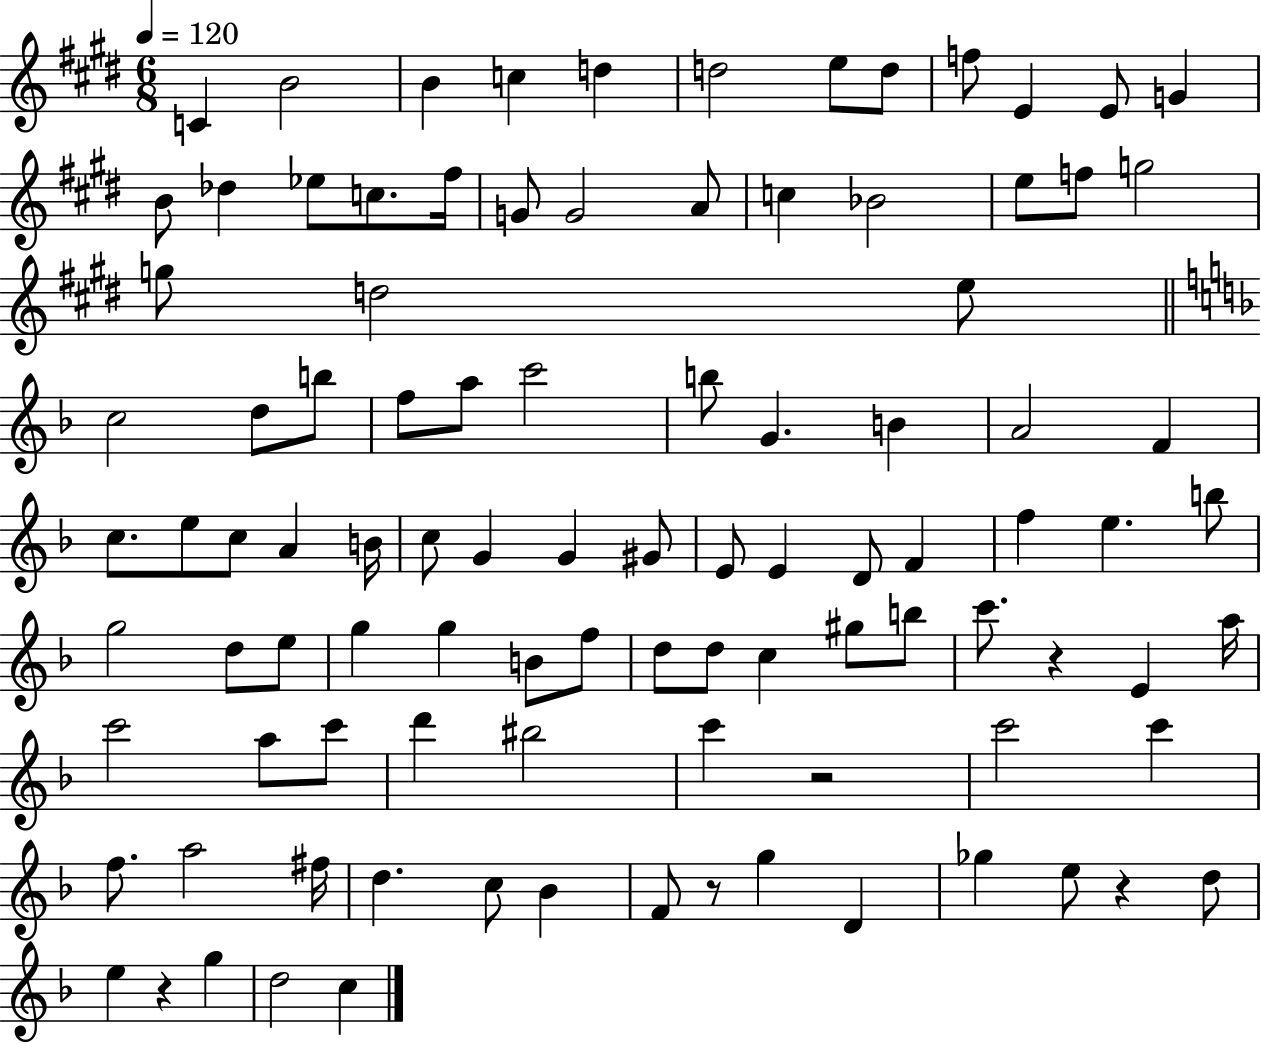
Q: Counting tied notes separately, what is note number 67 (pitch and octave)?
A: B5